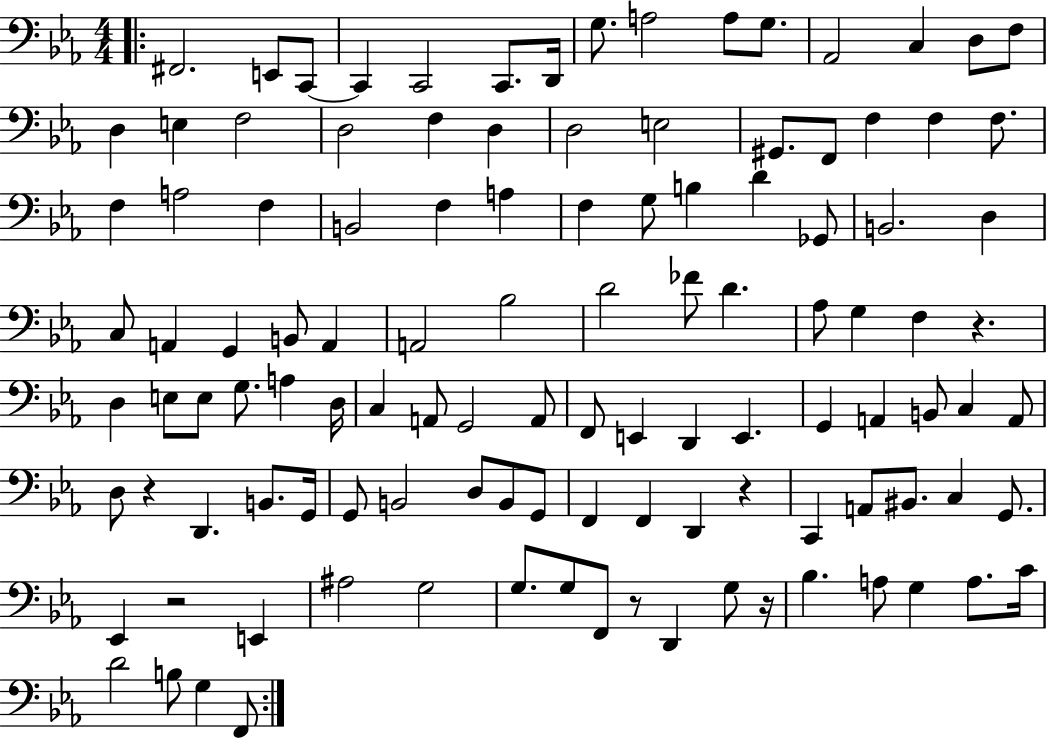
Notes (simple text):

F#2/h. E2/e C2/e C2/q C2/h C2/e. D2/s G3/e. A3/h A3/e G3/e. Ab2/h C3/q D3/e F3/e D3/q E3/q F3/h D3/h F3/q D3/q D3/h E3/h G#2/e. F2/e F3/q F3/q F3/e. F3/q A3/h F3/q B2/h F3/q A3/q F3/q G3/e B3/q D4/q Gb2/e B2/h. D3/q C3/e A2/q G2/q B2/e A2/q A2/h Bb3/h D4/h Fb4/e D4/q. Ab3/e G3/q F3/q R/q. D3/q E3/e E3/e G3/e. A3/q D3/s C3/q A2/e G2/h A2/e F2/e E2/q D2/q E2/q. G2/q A2/q B2/e C3/q A2/e D3/e R/q D2/q. B2/e. G2/s G2/e B2/h D3/e B2/e G2/e F2/q F2/q D2/q R/q C2/q A2/e B#2/e. C3/q G2/e. Eb2/q R/h E2/q A#3/h G3/h G3/e. G3/e F2/e R/e D2/q G3/e R/s Bb3/q. A3/e G3/q A3/e. C4/s D4/h B3/e G3/q F2/e